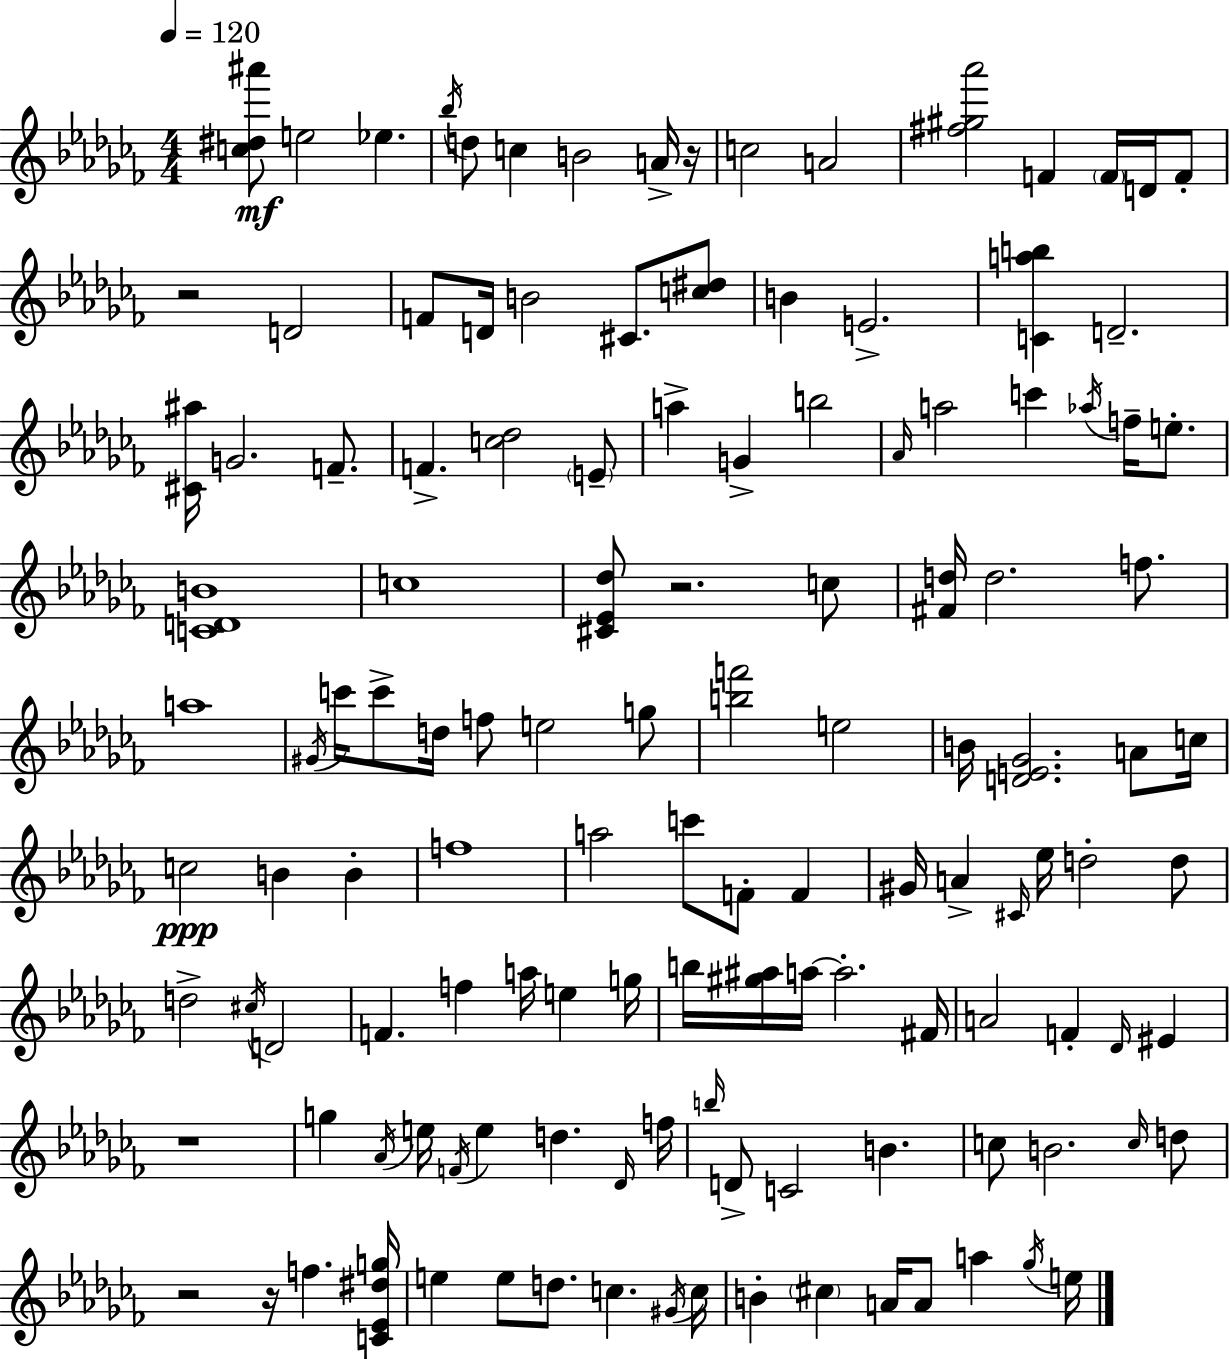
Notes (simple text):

[C5,D#5,A#6]/e E5/h Eb5/q. {Bb5/s} D5/e C5/q B4/h A4/s R/s C5/h A4/h [F#5,G#5,Ab6]/h F4/q F4/s D4/s F4/e R/h D4/h F4/e D4/s B4/h C#4/e. [C5,D#5]/e B4/q E4/h. [C4,A5,B5]/q D4/h. [C#4,A#5]/s G4/h. F4/e. F4/q. [C5,Db5]/h E4/e A5/q G4/q B5/h {Ab4/s} A5/h C6/q {Ab5/s} F5/s E5/e. [C4,D4,B4]/w C5/w [C#4,Eb4,Db5]/e R/h. C5/e [F#4,D5]/s D5/h. F5/e. A5/w {G#4/s} C6/s C6/e D5/s F5/e E5/h G5/e [B5,F6]/h E5/h B4/s [D4,E4,Gb4]/h. A4/e C5/s C5/h B4/q B4/q F5/w A5/h C6/e F4/e F4/q G#4/s A4/q {C#4/s} Eb5/s D5/h D5/e D5/h {C#5/s} D4/h F4/q. F5/q A5/s E5/q G5/s B5/s [G#5,A#5]/s A5/s A5/h. F#4/s A4/h F4/q {Db4/s} E#4/q R/w G5/q {Ab4/s} E5/s {F4/s} E5/q D5/q. {Db4/s} F5/s {B5/s} D4/e C4/h B4/q. C5/e B4/h. {C5/s} D5/e R/h R/s F5/q. [C4,Eb4,D#5,G5]/s E5/q E5/e D5/e. C5/q. {G#4/s} C5/s B4/q C#5/q A4/s A4/e A5/q {Gb5/s} E5/s